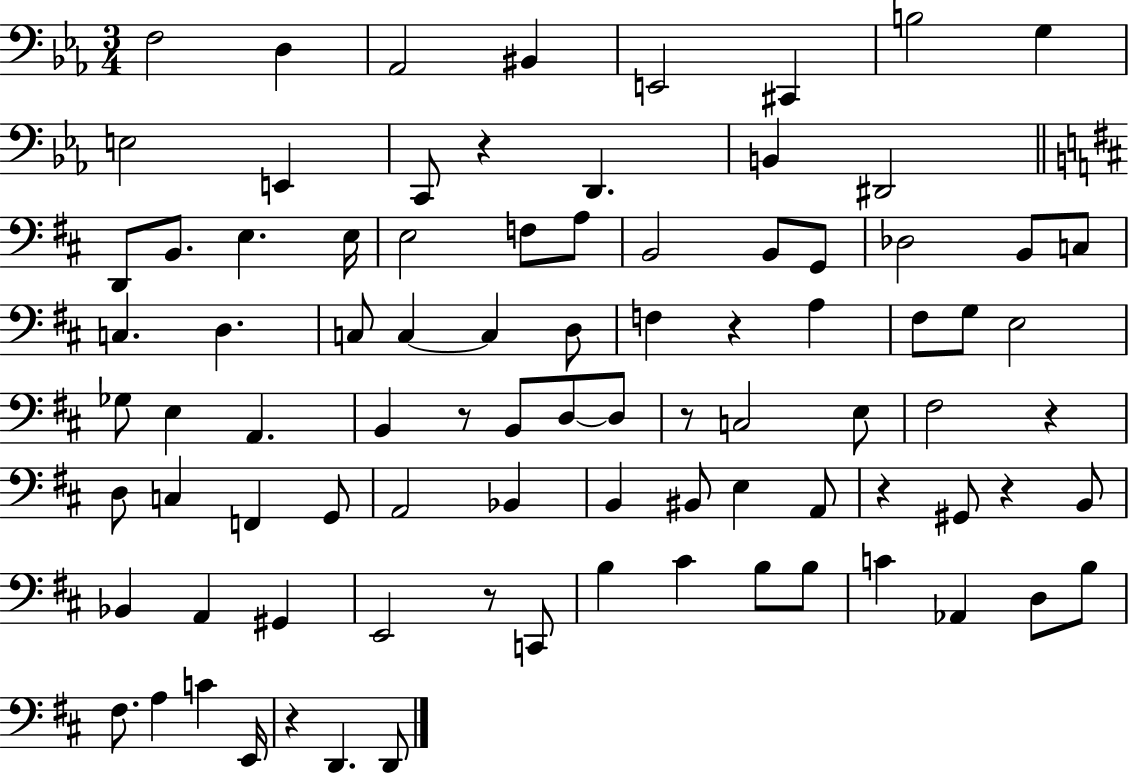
X:1
T:
M:3/4
L:1/8
K:Eb clef=bass
F,4 D,2 | A,,4 ^B,,2 | =E,,4 ^C,,2 | =B,4 G,2 |
=E,4 =E,,2 | C,, z2 D,,3 | =B,,2 ^D,,4 ||
K:Bm clef=bass
D,, B,,3/2 E,3 E,/2 | E,4 =F, A, | B,,4 B,, G,, | _D,4 B,, =C, |
=C,3 D,3 | =C, =C,2- =C,2 D, | =F,2 z2 A,2 | F, G, E,4 |
_G, E,2 A,,3 | B,,2 z B,, D,- D, | z =C,4 E, | F,4 z2 |
D, =C,2 =F,,2 G,, | A,,4 _B,,2 | B,,2 ^B,, E,2 A,, | z2 ^G,, z2 B,, |
_B,,2 A,,2 ^G,,2 | E,,4 z =C,, | B,2 C2 B, B, | =C2 _A,,2 D, B, |
F,3/2 A,2 =C2 E,,/2 | z2 D,,3 D,, |]